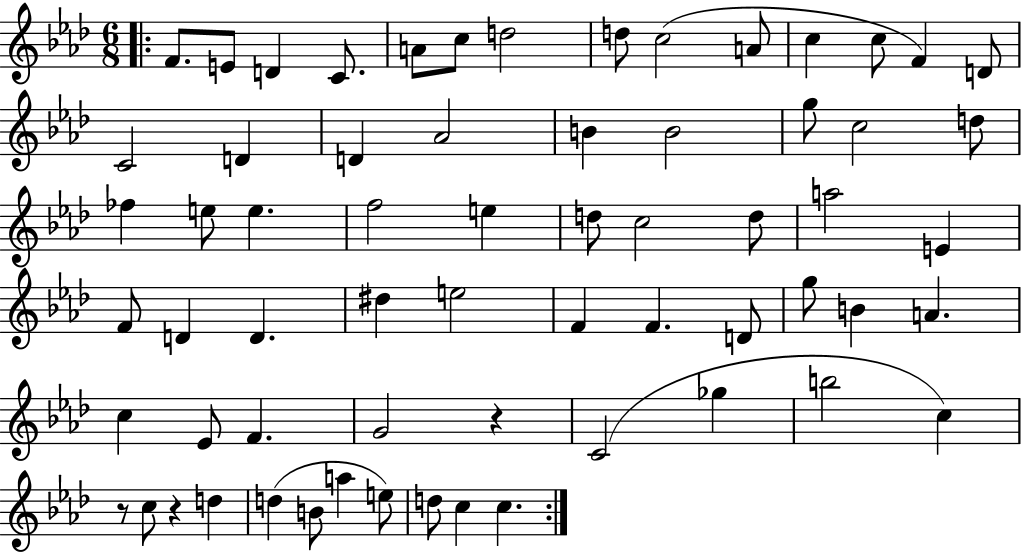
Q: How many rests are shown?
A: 3